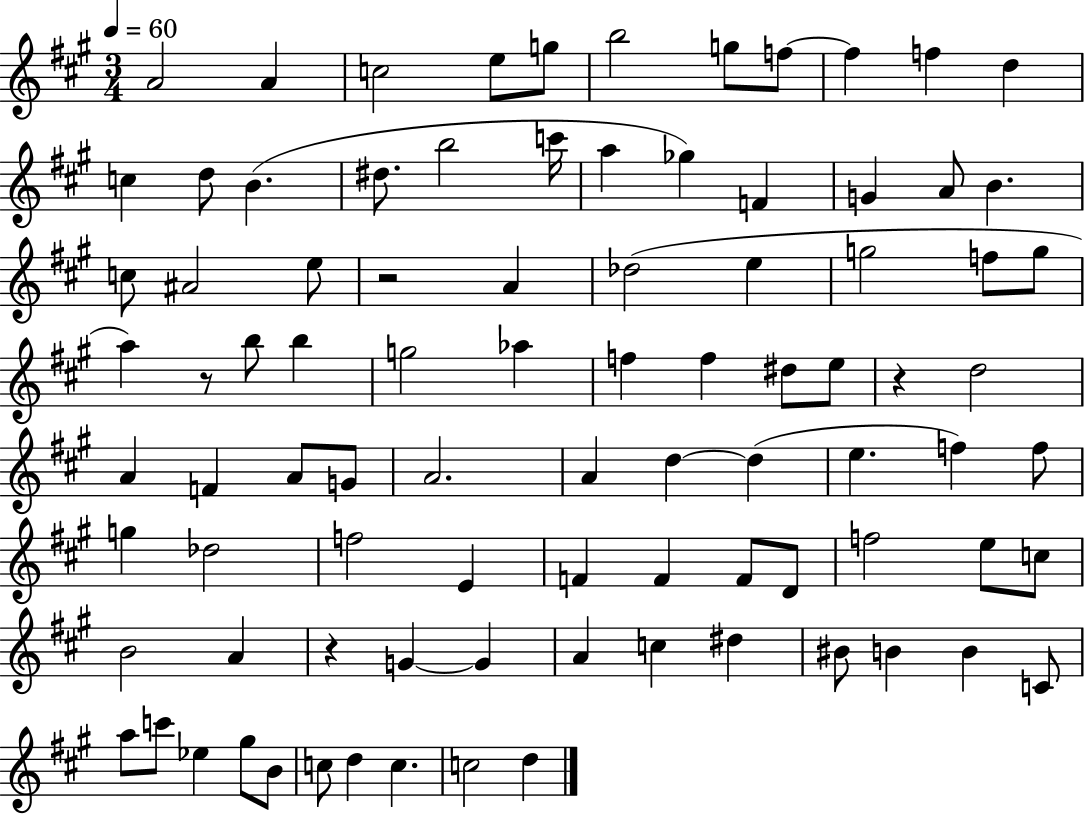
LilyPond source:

{
  \clef treble
  \numericTimeSignature
  \time 3/4
  \key a \major
  \tempo 4 = 60
  a'2 a'4 | c''2 e''8 g''8 | b''2 g''8 f''8~ | f''4 f''4 d''4 | \break c''4 d''8 b'4.( | dis''8. b''2 c'''16 | a''4 ges''4) f'4 | g'4 a'8 b'4. | \break c''8 ais'2 e''8 | r2 a'4 | des''2( e''4 | g''2 f''8 g''8 | \break a''4) r8 b''8 b''4 | g''2 aes''4 | f''4 f''4 dis''8 e''8 | r4 d''2 | \break a'4 f'4 a'8 g'8 | a'2. | a'4 d''4~ d''4( | e''4. f''4) f''8 | \break g''4 des''2 | f''2 e'4 | f'4 f'4 f'8 d'8 | f''2 e''8 c''8 | \break b'2 a'4 | r4 g'4~ g'4 | a'4 c''4 dis''4 | bis'8 b'4 b'4 c'8 | \break a''8 c'''8 ees''4 gis''8 b'8 | c''8 d''4 c''4. | c''2 d''4 | \bar "|."
}